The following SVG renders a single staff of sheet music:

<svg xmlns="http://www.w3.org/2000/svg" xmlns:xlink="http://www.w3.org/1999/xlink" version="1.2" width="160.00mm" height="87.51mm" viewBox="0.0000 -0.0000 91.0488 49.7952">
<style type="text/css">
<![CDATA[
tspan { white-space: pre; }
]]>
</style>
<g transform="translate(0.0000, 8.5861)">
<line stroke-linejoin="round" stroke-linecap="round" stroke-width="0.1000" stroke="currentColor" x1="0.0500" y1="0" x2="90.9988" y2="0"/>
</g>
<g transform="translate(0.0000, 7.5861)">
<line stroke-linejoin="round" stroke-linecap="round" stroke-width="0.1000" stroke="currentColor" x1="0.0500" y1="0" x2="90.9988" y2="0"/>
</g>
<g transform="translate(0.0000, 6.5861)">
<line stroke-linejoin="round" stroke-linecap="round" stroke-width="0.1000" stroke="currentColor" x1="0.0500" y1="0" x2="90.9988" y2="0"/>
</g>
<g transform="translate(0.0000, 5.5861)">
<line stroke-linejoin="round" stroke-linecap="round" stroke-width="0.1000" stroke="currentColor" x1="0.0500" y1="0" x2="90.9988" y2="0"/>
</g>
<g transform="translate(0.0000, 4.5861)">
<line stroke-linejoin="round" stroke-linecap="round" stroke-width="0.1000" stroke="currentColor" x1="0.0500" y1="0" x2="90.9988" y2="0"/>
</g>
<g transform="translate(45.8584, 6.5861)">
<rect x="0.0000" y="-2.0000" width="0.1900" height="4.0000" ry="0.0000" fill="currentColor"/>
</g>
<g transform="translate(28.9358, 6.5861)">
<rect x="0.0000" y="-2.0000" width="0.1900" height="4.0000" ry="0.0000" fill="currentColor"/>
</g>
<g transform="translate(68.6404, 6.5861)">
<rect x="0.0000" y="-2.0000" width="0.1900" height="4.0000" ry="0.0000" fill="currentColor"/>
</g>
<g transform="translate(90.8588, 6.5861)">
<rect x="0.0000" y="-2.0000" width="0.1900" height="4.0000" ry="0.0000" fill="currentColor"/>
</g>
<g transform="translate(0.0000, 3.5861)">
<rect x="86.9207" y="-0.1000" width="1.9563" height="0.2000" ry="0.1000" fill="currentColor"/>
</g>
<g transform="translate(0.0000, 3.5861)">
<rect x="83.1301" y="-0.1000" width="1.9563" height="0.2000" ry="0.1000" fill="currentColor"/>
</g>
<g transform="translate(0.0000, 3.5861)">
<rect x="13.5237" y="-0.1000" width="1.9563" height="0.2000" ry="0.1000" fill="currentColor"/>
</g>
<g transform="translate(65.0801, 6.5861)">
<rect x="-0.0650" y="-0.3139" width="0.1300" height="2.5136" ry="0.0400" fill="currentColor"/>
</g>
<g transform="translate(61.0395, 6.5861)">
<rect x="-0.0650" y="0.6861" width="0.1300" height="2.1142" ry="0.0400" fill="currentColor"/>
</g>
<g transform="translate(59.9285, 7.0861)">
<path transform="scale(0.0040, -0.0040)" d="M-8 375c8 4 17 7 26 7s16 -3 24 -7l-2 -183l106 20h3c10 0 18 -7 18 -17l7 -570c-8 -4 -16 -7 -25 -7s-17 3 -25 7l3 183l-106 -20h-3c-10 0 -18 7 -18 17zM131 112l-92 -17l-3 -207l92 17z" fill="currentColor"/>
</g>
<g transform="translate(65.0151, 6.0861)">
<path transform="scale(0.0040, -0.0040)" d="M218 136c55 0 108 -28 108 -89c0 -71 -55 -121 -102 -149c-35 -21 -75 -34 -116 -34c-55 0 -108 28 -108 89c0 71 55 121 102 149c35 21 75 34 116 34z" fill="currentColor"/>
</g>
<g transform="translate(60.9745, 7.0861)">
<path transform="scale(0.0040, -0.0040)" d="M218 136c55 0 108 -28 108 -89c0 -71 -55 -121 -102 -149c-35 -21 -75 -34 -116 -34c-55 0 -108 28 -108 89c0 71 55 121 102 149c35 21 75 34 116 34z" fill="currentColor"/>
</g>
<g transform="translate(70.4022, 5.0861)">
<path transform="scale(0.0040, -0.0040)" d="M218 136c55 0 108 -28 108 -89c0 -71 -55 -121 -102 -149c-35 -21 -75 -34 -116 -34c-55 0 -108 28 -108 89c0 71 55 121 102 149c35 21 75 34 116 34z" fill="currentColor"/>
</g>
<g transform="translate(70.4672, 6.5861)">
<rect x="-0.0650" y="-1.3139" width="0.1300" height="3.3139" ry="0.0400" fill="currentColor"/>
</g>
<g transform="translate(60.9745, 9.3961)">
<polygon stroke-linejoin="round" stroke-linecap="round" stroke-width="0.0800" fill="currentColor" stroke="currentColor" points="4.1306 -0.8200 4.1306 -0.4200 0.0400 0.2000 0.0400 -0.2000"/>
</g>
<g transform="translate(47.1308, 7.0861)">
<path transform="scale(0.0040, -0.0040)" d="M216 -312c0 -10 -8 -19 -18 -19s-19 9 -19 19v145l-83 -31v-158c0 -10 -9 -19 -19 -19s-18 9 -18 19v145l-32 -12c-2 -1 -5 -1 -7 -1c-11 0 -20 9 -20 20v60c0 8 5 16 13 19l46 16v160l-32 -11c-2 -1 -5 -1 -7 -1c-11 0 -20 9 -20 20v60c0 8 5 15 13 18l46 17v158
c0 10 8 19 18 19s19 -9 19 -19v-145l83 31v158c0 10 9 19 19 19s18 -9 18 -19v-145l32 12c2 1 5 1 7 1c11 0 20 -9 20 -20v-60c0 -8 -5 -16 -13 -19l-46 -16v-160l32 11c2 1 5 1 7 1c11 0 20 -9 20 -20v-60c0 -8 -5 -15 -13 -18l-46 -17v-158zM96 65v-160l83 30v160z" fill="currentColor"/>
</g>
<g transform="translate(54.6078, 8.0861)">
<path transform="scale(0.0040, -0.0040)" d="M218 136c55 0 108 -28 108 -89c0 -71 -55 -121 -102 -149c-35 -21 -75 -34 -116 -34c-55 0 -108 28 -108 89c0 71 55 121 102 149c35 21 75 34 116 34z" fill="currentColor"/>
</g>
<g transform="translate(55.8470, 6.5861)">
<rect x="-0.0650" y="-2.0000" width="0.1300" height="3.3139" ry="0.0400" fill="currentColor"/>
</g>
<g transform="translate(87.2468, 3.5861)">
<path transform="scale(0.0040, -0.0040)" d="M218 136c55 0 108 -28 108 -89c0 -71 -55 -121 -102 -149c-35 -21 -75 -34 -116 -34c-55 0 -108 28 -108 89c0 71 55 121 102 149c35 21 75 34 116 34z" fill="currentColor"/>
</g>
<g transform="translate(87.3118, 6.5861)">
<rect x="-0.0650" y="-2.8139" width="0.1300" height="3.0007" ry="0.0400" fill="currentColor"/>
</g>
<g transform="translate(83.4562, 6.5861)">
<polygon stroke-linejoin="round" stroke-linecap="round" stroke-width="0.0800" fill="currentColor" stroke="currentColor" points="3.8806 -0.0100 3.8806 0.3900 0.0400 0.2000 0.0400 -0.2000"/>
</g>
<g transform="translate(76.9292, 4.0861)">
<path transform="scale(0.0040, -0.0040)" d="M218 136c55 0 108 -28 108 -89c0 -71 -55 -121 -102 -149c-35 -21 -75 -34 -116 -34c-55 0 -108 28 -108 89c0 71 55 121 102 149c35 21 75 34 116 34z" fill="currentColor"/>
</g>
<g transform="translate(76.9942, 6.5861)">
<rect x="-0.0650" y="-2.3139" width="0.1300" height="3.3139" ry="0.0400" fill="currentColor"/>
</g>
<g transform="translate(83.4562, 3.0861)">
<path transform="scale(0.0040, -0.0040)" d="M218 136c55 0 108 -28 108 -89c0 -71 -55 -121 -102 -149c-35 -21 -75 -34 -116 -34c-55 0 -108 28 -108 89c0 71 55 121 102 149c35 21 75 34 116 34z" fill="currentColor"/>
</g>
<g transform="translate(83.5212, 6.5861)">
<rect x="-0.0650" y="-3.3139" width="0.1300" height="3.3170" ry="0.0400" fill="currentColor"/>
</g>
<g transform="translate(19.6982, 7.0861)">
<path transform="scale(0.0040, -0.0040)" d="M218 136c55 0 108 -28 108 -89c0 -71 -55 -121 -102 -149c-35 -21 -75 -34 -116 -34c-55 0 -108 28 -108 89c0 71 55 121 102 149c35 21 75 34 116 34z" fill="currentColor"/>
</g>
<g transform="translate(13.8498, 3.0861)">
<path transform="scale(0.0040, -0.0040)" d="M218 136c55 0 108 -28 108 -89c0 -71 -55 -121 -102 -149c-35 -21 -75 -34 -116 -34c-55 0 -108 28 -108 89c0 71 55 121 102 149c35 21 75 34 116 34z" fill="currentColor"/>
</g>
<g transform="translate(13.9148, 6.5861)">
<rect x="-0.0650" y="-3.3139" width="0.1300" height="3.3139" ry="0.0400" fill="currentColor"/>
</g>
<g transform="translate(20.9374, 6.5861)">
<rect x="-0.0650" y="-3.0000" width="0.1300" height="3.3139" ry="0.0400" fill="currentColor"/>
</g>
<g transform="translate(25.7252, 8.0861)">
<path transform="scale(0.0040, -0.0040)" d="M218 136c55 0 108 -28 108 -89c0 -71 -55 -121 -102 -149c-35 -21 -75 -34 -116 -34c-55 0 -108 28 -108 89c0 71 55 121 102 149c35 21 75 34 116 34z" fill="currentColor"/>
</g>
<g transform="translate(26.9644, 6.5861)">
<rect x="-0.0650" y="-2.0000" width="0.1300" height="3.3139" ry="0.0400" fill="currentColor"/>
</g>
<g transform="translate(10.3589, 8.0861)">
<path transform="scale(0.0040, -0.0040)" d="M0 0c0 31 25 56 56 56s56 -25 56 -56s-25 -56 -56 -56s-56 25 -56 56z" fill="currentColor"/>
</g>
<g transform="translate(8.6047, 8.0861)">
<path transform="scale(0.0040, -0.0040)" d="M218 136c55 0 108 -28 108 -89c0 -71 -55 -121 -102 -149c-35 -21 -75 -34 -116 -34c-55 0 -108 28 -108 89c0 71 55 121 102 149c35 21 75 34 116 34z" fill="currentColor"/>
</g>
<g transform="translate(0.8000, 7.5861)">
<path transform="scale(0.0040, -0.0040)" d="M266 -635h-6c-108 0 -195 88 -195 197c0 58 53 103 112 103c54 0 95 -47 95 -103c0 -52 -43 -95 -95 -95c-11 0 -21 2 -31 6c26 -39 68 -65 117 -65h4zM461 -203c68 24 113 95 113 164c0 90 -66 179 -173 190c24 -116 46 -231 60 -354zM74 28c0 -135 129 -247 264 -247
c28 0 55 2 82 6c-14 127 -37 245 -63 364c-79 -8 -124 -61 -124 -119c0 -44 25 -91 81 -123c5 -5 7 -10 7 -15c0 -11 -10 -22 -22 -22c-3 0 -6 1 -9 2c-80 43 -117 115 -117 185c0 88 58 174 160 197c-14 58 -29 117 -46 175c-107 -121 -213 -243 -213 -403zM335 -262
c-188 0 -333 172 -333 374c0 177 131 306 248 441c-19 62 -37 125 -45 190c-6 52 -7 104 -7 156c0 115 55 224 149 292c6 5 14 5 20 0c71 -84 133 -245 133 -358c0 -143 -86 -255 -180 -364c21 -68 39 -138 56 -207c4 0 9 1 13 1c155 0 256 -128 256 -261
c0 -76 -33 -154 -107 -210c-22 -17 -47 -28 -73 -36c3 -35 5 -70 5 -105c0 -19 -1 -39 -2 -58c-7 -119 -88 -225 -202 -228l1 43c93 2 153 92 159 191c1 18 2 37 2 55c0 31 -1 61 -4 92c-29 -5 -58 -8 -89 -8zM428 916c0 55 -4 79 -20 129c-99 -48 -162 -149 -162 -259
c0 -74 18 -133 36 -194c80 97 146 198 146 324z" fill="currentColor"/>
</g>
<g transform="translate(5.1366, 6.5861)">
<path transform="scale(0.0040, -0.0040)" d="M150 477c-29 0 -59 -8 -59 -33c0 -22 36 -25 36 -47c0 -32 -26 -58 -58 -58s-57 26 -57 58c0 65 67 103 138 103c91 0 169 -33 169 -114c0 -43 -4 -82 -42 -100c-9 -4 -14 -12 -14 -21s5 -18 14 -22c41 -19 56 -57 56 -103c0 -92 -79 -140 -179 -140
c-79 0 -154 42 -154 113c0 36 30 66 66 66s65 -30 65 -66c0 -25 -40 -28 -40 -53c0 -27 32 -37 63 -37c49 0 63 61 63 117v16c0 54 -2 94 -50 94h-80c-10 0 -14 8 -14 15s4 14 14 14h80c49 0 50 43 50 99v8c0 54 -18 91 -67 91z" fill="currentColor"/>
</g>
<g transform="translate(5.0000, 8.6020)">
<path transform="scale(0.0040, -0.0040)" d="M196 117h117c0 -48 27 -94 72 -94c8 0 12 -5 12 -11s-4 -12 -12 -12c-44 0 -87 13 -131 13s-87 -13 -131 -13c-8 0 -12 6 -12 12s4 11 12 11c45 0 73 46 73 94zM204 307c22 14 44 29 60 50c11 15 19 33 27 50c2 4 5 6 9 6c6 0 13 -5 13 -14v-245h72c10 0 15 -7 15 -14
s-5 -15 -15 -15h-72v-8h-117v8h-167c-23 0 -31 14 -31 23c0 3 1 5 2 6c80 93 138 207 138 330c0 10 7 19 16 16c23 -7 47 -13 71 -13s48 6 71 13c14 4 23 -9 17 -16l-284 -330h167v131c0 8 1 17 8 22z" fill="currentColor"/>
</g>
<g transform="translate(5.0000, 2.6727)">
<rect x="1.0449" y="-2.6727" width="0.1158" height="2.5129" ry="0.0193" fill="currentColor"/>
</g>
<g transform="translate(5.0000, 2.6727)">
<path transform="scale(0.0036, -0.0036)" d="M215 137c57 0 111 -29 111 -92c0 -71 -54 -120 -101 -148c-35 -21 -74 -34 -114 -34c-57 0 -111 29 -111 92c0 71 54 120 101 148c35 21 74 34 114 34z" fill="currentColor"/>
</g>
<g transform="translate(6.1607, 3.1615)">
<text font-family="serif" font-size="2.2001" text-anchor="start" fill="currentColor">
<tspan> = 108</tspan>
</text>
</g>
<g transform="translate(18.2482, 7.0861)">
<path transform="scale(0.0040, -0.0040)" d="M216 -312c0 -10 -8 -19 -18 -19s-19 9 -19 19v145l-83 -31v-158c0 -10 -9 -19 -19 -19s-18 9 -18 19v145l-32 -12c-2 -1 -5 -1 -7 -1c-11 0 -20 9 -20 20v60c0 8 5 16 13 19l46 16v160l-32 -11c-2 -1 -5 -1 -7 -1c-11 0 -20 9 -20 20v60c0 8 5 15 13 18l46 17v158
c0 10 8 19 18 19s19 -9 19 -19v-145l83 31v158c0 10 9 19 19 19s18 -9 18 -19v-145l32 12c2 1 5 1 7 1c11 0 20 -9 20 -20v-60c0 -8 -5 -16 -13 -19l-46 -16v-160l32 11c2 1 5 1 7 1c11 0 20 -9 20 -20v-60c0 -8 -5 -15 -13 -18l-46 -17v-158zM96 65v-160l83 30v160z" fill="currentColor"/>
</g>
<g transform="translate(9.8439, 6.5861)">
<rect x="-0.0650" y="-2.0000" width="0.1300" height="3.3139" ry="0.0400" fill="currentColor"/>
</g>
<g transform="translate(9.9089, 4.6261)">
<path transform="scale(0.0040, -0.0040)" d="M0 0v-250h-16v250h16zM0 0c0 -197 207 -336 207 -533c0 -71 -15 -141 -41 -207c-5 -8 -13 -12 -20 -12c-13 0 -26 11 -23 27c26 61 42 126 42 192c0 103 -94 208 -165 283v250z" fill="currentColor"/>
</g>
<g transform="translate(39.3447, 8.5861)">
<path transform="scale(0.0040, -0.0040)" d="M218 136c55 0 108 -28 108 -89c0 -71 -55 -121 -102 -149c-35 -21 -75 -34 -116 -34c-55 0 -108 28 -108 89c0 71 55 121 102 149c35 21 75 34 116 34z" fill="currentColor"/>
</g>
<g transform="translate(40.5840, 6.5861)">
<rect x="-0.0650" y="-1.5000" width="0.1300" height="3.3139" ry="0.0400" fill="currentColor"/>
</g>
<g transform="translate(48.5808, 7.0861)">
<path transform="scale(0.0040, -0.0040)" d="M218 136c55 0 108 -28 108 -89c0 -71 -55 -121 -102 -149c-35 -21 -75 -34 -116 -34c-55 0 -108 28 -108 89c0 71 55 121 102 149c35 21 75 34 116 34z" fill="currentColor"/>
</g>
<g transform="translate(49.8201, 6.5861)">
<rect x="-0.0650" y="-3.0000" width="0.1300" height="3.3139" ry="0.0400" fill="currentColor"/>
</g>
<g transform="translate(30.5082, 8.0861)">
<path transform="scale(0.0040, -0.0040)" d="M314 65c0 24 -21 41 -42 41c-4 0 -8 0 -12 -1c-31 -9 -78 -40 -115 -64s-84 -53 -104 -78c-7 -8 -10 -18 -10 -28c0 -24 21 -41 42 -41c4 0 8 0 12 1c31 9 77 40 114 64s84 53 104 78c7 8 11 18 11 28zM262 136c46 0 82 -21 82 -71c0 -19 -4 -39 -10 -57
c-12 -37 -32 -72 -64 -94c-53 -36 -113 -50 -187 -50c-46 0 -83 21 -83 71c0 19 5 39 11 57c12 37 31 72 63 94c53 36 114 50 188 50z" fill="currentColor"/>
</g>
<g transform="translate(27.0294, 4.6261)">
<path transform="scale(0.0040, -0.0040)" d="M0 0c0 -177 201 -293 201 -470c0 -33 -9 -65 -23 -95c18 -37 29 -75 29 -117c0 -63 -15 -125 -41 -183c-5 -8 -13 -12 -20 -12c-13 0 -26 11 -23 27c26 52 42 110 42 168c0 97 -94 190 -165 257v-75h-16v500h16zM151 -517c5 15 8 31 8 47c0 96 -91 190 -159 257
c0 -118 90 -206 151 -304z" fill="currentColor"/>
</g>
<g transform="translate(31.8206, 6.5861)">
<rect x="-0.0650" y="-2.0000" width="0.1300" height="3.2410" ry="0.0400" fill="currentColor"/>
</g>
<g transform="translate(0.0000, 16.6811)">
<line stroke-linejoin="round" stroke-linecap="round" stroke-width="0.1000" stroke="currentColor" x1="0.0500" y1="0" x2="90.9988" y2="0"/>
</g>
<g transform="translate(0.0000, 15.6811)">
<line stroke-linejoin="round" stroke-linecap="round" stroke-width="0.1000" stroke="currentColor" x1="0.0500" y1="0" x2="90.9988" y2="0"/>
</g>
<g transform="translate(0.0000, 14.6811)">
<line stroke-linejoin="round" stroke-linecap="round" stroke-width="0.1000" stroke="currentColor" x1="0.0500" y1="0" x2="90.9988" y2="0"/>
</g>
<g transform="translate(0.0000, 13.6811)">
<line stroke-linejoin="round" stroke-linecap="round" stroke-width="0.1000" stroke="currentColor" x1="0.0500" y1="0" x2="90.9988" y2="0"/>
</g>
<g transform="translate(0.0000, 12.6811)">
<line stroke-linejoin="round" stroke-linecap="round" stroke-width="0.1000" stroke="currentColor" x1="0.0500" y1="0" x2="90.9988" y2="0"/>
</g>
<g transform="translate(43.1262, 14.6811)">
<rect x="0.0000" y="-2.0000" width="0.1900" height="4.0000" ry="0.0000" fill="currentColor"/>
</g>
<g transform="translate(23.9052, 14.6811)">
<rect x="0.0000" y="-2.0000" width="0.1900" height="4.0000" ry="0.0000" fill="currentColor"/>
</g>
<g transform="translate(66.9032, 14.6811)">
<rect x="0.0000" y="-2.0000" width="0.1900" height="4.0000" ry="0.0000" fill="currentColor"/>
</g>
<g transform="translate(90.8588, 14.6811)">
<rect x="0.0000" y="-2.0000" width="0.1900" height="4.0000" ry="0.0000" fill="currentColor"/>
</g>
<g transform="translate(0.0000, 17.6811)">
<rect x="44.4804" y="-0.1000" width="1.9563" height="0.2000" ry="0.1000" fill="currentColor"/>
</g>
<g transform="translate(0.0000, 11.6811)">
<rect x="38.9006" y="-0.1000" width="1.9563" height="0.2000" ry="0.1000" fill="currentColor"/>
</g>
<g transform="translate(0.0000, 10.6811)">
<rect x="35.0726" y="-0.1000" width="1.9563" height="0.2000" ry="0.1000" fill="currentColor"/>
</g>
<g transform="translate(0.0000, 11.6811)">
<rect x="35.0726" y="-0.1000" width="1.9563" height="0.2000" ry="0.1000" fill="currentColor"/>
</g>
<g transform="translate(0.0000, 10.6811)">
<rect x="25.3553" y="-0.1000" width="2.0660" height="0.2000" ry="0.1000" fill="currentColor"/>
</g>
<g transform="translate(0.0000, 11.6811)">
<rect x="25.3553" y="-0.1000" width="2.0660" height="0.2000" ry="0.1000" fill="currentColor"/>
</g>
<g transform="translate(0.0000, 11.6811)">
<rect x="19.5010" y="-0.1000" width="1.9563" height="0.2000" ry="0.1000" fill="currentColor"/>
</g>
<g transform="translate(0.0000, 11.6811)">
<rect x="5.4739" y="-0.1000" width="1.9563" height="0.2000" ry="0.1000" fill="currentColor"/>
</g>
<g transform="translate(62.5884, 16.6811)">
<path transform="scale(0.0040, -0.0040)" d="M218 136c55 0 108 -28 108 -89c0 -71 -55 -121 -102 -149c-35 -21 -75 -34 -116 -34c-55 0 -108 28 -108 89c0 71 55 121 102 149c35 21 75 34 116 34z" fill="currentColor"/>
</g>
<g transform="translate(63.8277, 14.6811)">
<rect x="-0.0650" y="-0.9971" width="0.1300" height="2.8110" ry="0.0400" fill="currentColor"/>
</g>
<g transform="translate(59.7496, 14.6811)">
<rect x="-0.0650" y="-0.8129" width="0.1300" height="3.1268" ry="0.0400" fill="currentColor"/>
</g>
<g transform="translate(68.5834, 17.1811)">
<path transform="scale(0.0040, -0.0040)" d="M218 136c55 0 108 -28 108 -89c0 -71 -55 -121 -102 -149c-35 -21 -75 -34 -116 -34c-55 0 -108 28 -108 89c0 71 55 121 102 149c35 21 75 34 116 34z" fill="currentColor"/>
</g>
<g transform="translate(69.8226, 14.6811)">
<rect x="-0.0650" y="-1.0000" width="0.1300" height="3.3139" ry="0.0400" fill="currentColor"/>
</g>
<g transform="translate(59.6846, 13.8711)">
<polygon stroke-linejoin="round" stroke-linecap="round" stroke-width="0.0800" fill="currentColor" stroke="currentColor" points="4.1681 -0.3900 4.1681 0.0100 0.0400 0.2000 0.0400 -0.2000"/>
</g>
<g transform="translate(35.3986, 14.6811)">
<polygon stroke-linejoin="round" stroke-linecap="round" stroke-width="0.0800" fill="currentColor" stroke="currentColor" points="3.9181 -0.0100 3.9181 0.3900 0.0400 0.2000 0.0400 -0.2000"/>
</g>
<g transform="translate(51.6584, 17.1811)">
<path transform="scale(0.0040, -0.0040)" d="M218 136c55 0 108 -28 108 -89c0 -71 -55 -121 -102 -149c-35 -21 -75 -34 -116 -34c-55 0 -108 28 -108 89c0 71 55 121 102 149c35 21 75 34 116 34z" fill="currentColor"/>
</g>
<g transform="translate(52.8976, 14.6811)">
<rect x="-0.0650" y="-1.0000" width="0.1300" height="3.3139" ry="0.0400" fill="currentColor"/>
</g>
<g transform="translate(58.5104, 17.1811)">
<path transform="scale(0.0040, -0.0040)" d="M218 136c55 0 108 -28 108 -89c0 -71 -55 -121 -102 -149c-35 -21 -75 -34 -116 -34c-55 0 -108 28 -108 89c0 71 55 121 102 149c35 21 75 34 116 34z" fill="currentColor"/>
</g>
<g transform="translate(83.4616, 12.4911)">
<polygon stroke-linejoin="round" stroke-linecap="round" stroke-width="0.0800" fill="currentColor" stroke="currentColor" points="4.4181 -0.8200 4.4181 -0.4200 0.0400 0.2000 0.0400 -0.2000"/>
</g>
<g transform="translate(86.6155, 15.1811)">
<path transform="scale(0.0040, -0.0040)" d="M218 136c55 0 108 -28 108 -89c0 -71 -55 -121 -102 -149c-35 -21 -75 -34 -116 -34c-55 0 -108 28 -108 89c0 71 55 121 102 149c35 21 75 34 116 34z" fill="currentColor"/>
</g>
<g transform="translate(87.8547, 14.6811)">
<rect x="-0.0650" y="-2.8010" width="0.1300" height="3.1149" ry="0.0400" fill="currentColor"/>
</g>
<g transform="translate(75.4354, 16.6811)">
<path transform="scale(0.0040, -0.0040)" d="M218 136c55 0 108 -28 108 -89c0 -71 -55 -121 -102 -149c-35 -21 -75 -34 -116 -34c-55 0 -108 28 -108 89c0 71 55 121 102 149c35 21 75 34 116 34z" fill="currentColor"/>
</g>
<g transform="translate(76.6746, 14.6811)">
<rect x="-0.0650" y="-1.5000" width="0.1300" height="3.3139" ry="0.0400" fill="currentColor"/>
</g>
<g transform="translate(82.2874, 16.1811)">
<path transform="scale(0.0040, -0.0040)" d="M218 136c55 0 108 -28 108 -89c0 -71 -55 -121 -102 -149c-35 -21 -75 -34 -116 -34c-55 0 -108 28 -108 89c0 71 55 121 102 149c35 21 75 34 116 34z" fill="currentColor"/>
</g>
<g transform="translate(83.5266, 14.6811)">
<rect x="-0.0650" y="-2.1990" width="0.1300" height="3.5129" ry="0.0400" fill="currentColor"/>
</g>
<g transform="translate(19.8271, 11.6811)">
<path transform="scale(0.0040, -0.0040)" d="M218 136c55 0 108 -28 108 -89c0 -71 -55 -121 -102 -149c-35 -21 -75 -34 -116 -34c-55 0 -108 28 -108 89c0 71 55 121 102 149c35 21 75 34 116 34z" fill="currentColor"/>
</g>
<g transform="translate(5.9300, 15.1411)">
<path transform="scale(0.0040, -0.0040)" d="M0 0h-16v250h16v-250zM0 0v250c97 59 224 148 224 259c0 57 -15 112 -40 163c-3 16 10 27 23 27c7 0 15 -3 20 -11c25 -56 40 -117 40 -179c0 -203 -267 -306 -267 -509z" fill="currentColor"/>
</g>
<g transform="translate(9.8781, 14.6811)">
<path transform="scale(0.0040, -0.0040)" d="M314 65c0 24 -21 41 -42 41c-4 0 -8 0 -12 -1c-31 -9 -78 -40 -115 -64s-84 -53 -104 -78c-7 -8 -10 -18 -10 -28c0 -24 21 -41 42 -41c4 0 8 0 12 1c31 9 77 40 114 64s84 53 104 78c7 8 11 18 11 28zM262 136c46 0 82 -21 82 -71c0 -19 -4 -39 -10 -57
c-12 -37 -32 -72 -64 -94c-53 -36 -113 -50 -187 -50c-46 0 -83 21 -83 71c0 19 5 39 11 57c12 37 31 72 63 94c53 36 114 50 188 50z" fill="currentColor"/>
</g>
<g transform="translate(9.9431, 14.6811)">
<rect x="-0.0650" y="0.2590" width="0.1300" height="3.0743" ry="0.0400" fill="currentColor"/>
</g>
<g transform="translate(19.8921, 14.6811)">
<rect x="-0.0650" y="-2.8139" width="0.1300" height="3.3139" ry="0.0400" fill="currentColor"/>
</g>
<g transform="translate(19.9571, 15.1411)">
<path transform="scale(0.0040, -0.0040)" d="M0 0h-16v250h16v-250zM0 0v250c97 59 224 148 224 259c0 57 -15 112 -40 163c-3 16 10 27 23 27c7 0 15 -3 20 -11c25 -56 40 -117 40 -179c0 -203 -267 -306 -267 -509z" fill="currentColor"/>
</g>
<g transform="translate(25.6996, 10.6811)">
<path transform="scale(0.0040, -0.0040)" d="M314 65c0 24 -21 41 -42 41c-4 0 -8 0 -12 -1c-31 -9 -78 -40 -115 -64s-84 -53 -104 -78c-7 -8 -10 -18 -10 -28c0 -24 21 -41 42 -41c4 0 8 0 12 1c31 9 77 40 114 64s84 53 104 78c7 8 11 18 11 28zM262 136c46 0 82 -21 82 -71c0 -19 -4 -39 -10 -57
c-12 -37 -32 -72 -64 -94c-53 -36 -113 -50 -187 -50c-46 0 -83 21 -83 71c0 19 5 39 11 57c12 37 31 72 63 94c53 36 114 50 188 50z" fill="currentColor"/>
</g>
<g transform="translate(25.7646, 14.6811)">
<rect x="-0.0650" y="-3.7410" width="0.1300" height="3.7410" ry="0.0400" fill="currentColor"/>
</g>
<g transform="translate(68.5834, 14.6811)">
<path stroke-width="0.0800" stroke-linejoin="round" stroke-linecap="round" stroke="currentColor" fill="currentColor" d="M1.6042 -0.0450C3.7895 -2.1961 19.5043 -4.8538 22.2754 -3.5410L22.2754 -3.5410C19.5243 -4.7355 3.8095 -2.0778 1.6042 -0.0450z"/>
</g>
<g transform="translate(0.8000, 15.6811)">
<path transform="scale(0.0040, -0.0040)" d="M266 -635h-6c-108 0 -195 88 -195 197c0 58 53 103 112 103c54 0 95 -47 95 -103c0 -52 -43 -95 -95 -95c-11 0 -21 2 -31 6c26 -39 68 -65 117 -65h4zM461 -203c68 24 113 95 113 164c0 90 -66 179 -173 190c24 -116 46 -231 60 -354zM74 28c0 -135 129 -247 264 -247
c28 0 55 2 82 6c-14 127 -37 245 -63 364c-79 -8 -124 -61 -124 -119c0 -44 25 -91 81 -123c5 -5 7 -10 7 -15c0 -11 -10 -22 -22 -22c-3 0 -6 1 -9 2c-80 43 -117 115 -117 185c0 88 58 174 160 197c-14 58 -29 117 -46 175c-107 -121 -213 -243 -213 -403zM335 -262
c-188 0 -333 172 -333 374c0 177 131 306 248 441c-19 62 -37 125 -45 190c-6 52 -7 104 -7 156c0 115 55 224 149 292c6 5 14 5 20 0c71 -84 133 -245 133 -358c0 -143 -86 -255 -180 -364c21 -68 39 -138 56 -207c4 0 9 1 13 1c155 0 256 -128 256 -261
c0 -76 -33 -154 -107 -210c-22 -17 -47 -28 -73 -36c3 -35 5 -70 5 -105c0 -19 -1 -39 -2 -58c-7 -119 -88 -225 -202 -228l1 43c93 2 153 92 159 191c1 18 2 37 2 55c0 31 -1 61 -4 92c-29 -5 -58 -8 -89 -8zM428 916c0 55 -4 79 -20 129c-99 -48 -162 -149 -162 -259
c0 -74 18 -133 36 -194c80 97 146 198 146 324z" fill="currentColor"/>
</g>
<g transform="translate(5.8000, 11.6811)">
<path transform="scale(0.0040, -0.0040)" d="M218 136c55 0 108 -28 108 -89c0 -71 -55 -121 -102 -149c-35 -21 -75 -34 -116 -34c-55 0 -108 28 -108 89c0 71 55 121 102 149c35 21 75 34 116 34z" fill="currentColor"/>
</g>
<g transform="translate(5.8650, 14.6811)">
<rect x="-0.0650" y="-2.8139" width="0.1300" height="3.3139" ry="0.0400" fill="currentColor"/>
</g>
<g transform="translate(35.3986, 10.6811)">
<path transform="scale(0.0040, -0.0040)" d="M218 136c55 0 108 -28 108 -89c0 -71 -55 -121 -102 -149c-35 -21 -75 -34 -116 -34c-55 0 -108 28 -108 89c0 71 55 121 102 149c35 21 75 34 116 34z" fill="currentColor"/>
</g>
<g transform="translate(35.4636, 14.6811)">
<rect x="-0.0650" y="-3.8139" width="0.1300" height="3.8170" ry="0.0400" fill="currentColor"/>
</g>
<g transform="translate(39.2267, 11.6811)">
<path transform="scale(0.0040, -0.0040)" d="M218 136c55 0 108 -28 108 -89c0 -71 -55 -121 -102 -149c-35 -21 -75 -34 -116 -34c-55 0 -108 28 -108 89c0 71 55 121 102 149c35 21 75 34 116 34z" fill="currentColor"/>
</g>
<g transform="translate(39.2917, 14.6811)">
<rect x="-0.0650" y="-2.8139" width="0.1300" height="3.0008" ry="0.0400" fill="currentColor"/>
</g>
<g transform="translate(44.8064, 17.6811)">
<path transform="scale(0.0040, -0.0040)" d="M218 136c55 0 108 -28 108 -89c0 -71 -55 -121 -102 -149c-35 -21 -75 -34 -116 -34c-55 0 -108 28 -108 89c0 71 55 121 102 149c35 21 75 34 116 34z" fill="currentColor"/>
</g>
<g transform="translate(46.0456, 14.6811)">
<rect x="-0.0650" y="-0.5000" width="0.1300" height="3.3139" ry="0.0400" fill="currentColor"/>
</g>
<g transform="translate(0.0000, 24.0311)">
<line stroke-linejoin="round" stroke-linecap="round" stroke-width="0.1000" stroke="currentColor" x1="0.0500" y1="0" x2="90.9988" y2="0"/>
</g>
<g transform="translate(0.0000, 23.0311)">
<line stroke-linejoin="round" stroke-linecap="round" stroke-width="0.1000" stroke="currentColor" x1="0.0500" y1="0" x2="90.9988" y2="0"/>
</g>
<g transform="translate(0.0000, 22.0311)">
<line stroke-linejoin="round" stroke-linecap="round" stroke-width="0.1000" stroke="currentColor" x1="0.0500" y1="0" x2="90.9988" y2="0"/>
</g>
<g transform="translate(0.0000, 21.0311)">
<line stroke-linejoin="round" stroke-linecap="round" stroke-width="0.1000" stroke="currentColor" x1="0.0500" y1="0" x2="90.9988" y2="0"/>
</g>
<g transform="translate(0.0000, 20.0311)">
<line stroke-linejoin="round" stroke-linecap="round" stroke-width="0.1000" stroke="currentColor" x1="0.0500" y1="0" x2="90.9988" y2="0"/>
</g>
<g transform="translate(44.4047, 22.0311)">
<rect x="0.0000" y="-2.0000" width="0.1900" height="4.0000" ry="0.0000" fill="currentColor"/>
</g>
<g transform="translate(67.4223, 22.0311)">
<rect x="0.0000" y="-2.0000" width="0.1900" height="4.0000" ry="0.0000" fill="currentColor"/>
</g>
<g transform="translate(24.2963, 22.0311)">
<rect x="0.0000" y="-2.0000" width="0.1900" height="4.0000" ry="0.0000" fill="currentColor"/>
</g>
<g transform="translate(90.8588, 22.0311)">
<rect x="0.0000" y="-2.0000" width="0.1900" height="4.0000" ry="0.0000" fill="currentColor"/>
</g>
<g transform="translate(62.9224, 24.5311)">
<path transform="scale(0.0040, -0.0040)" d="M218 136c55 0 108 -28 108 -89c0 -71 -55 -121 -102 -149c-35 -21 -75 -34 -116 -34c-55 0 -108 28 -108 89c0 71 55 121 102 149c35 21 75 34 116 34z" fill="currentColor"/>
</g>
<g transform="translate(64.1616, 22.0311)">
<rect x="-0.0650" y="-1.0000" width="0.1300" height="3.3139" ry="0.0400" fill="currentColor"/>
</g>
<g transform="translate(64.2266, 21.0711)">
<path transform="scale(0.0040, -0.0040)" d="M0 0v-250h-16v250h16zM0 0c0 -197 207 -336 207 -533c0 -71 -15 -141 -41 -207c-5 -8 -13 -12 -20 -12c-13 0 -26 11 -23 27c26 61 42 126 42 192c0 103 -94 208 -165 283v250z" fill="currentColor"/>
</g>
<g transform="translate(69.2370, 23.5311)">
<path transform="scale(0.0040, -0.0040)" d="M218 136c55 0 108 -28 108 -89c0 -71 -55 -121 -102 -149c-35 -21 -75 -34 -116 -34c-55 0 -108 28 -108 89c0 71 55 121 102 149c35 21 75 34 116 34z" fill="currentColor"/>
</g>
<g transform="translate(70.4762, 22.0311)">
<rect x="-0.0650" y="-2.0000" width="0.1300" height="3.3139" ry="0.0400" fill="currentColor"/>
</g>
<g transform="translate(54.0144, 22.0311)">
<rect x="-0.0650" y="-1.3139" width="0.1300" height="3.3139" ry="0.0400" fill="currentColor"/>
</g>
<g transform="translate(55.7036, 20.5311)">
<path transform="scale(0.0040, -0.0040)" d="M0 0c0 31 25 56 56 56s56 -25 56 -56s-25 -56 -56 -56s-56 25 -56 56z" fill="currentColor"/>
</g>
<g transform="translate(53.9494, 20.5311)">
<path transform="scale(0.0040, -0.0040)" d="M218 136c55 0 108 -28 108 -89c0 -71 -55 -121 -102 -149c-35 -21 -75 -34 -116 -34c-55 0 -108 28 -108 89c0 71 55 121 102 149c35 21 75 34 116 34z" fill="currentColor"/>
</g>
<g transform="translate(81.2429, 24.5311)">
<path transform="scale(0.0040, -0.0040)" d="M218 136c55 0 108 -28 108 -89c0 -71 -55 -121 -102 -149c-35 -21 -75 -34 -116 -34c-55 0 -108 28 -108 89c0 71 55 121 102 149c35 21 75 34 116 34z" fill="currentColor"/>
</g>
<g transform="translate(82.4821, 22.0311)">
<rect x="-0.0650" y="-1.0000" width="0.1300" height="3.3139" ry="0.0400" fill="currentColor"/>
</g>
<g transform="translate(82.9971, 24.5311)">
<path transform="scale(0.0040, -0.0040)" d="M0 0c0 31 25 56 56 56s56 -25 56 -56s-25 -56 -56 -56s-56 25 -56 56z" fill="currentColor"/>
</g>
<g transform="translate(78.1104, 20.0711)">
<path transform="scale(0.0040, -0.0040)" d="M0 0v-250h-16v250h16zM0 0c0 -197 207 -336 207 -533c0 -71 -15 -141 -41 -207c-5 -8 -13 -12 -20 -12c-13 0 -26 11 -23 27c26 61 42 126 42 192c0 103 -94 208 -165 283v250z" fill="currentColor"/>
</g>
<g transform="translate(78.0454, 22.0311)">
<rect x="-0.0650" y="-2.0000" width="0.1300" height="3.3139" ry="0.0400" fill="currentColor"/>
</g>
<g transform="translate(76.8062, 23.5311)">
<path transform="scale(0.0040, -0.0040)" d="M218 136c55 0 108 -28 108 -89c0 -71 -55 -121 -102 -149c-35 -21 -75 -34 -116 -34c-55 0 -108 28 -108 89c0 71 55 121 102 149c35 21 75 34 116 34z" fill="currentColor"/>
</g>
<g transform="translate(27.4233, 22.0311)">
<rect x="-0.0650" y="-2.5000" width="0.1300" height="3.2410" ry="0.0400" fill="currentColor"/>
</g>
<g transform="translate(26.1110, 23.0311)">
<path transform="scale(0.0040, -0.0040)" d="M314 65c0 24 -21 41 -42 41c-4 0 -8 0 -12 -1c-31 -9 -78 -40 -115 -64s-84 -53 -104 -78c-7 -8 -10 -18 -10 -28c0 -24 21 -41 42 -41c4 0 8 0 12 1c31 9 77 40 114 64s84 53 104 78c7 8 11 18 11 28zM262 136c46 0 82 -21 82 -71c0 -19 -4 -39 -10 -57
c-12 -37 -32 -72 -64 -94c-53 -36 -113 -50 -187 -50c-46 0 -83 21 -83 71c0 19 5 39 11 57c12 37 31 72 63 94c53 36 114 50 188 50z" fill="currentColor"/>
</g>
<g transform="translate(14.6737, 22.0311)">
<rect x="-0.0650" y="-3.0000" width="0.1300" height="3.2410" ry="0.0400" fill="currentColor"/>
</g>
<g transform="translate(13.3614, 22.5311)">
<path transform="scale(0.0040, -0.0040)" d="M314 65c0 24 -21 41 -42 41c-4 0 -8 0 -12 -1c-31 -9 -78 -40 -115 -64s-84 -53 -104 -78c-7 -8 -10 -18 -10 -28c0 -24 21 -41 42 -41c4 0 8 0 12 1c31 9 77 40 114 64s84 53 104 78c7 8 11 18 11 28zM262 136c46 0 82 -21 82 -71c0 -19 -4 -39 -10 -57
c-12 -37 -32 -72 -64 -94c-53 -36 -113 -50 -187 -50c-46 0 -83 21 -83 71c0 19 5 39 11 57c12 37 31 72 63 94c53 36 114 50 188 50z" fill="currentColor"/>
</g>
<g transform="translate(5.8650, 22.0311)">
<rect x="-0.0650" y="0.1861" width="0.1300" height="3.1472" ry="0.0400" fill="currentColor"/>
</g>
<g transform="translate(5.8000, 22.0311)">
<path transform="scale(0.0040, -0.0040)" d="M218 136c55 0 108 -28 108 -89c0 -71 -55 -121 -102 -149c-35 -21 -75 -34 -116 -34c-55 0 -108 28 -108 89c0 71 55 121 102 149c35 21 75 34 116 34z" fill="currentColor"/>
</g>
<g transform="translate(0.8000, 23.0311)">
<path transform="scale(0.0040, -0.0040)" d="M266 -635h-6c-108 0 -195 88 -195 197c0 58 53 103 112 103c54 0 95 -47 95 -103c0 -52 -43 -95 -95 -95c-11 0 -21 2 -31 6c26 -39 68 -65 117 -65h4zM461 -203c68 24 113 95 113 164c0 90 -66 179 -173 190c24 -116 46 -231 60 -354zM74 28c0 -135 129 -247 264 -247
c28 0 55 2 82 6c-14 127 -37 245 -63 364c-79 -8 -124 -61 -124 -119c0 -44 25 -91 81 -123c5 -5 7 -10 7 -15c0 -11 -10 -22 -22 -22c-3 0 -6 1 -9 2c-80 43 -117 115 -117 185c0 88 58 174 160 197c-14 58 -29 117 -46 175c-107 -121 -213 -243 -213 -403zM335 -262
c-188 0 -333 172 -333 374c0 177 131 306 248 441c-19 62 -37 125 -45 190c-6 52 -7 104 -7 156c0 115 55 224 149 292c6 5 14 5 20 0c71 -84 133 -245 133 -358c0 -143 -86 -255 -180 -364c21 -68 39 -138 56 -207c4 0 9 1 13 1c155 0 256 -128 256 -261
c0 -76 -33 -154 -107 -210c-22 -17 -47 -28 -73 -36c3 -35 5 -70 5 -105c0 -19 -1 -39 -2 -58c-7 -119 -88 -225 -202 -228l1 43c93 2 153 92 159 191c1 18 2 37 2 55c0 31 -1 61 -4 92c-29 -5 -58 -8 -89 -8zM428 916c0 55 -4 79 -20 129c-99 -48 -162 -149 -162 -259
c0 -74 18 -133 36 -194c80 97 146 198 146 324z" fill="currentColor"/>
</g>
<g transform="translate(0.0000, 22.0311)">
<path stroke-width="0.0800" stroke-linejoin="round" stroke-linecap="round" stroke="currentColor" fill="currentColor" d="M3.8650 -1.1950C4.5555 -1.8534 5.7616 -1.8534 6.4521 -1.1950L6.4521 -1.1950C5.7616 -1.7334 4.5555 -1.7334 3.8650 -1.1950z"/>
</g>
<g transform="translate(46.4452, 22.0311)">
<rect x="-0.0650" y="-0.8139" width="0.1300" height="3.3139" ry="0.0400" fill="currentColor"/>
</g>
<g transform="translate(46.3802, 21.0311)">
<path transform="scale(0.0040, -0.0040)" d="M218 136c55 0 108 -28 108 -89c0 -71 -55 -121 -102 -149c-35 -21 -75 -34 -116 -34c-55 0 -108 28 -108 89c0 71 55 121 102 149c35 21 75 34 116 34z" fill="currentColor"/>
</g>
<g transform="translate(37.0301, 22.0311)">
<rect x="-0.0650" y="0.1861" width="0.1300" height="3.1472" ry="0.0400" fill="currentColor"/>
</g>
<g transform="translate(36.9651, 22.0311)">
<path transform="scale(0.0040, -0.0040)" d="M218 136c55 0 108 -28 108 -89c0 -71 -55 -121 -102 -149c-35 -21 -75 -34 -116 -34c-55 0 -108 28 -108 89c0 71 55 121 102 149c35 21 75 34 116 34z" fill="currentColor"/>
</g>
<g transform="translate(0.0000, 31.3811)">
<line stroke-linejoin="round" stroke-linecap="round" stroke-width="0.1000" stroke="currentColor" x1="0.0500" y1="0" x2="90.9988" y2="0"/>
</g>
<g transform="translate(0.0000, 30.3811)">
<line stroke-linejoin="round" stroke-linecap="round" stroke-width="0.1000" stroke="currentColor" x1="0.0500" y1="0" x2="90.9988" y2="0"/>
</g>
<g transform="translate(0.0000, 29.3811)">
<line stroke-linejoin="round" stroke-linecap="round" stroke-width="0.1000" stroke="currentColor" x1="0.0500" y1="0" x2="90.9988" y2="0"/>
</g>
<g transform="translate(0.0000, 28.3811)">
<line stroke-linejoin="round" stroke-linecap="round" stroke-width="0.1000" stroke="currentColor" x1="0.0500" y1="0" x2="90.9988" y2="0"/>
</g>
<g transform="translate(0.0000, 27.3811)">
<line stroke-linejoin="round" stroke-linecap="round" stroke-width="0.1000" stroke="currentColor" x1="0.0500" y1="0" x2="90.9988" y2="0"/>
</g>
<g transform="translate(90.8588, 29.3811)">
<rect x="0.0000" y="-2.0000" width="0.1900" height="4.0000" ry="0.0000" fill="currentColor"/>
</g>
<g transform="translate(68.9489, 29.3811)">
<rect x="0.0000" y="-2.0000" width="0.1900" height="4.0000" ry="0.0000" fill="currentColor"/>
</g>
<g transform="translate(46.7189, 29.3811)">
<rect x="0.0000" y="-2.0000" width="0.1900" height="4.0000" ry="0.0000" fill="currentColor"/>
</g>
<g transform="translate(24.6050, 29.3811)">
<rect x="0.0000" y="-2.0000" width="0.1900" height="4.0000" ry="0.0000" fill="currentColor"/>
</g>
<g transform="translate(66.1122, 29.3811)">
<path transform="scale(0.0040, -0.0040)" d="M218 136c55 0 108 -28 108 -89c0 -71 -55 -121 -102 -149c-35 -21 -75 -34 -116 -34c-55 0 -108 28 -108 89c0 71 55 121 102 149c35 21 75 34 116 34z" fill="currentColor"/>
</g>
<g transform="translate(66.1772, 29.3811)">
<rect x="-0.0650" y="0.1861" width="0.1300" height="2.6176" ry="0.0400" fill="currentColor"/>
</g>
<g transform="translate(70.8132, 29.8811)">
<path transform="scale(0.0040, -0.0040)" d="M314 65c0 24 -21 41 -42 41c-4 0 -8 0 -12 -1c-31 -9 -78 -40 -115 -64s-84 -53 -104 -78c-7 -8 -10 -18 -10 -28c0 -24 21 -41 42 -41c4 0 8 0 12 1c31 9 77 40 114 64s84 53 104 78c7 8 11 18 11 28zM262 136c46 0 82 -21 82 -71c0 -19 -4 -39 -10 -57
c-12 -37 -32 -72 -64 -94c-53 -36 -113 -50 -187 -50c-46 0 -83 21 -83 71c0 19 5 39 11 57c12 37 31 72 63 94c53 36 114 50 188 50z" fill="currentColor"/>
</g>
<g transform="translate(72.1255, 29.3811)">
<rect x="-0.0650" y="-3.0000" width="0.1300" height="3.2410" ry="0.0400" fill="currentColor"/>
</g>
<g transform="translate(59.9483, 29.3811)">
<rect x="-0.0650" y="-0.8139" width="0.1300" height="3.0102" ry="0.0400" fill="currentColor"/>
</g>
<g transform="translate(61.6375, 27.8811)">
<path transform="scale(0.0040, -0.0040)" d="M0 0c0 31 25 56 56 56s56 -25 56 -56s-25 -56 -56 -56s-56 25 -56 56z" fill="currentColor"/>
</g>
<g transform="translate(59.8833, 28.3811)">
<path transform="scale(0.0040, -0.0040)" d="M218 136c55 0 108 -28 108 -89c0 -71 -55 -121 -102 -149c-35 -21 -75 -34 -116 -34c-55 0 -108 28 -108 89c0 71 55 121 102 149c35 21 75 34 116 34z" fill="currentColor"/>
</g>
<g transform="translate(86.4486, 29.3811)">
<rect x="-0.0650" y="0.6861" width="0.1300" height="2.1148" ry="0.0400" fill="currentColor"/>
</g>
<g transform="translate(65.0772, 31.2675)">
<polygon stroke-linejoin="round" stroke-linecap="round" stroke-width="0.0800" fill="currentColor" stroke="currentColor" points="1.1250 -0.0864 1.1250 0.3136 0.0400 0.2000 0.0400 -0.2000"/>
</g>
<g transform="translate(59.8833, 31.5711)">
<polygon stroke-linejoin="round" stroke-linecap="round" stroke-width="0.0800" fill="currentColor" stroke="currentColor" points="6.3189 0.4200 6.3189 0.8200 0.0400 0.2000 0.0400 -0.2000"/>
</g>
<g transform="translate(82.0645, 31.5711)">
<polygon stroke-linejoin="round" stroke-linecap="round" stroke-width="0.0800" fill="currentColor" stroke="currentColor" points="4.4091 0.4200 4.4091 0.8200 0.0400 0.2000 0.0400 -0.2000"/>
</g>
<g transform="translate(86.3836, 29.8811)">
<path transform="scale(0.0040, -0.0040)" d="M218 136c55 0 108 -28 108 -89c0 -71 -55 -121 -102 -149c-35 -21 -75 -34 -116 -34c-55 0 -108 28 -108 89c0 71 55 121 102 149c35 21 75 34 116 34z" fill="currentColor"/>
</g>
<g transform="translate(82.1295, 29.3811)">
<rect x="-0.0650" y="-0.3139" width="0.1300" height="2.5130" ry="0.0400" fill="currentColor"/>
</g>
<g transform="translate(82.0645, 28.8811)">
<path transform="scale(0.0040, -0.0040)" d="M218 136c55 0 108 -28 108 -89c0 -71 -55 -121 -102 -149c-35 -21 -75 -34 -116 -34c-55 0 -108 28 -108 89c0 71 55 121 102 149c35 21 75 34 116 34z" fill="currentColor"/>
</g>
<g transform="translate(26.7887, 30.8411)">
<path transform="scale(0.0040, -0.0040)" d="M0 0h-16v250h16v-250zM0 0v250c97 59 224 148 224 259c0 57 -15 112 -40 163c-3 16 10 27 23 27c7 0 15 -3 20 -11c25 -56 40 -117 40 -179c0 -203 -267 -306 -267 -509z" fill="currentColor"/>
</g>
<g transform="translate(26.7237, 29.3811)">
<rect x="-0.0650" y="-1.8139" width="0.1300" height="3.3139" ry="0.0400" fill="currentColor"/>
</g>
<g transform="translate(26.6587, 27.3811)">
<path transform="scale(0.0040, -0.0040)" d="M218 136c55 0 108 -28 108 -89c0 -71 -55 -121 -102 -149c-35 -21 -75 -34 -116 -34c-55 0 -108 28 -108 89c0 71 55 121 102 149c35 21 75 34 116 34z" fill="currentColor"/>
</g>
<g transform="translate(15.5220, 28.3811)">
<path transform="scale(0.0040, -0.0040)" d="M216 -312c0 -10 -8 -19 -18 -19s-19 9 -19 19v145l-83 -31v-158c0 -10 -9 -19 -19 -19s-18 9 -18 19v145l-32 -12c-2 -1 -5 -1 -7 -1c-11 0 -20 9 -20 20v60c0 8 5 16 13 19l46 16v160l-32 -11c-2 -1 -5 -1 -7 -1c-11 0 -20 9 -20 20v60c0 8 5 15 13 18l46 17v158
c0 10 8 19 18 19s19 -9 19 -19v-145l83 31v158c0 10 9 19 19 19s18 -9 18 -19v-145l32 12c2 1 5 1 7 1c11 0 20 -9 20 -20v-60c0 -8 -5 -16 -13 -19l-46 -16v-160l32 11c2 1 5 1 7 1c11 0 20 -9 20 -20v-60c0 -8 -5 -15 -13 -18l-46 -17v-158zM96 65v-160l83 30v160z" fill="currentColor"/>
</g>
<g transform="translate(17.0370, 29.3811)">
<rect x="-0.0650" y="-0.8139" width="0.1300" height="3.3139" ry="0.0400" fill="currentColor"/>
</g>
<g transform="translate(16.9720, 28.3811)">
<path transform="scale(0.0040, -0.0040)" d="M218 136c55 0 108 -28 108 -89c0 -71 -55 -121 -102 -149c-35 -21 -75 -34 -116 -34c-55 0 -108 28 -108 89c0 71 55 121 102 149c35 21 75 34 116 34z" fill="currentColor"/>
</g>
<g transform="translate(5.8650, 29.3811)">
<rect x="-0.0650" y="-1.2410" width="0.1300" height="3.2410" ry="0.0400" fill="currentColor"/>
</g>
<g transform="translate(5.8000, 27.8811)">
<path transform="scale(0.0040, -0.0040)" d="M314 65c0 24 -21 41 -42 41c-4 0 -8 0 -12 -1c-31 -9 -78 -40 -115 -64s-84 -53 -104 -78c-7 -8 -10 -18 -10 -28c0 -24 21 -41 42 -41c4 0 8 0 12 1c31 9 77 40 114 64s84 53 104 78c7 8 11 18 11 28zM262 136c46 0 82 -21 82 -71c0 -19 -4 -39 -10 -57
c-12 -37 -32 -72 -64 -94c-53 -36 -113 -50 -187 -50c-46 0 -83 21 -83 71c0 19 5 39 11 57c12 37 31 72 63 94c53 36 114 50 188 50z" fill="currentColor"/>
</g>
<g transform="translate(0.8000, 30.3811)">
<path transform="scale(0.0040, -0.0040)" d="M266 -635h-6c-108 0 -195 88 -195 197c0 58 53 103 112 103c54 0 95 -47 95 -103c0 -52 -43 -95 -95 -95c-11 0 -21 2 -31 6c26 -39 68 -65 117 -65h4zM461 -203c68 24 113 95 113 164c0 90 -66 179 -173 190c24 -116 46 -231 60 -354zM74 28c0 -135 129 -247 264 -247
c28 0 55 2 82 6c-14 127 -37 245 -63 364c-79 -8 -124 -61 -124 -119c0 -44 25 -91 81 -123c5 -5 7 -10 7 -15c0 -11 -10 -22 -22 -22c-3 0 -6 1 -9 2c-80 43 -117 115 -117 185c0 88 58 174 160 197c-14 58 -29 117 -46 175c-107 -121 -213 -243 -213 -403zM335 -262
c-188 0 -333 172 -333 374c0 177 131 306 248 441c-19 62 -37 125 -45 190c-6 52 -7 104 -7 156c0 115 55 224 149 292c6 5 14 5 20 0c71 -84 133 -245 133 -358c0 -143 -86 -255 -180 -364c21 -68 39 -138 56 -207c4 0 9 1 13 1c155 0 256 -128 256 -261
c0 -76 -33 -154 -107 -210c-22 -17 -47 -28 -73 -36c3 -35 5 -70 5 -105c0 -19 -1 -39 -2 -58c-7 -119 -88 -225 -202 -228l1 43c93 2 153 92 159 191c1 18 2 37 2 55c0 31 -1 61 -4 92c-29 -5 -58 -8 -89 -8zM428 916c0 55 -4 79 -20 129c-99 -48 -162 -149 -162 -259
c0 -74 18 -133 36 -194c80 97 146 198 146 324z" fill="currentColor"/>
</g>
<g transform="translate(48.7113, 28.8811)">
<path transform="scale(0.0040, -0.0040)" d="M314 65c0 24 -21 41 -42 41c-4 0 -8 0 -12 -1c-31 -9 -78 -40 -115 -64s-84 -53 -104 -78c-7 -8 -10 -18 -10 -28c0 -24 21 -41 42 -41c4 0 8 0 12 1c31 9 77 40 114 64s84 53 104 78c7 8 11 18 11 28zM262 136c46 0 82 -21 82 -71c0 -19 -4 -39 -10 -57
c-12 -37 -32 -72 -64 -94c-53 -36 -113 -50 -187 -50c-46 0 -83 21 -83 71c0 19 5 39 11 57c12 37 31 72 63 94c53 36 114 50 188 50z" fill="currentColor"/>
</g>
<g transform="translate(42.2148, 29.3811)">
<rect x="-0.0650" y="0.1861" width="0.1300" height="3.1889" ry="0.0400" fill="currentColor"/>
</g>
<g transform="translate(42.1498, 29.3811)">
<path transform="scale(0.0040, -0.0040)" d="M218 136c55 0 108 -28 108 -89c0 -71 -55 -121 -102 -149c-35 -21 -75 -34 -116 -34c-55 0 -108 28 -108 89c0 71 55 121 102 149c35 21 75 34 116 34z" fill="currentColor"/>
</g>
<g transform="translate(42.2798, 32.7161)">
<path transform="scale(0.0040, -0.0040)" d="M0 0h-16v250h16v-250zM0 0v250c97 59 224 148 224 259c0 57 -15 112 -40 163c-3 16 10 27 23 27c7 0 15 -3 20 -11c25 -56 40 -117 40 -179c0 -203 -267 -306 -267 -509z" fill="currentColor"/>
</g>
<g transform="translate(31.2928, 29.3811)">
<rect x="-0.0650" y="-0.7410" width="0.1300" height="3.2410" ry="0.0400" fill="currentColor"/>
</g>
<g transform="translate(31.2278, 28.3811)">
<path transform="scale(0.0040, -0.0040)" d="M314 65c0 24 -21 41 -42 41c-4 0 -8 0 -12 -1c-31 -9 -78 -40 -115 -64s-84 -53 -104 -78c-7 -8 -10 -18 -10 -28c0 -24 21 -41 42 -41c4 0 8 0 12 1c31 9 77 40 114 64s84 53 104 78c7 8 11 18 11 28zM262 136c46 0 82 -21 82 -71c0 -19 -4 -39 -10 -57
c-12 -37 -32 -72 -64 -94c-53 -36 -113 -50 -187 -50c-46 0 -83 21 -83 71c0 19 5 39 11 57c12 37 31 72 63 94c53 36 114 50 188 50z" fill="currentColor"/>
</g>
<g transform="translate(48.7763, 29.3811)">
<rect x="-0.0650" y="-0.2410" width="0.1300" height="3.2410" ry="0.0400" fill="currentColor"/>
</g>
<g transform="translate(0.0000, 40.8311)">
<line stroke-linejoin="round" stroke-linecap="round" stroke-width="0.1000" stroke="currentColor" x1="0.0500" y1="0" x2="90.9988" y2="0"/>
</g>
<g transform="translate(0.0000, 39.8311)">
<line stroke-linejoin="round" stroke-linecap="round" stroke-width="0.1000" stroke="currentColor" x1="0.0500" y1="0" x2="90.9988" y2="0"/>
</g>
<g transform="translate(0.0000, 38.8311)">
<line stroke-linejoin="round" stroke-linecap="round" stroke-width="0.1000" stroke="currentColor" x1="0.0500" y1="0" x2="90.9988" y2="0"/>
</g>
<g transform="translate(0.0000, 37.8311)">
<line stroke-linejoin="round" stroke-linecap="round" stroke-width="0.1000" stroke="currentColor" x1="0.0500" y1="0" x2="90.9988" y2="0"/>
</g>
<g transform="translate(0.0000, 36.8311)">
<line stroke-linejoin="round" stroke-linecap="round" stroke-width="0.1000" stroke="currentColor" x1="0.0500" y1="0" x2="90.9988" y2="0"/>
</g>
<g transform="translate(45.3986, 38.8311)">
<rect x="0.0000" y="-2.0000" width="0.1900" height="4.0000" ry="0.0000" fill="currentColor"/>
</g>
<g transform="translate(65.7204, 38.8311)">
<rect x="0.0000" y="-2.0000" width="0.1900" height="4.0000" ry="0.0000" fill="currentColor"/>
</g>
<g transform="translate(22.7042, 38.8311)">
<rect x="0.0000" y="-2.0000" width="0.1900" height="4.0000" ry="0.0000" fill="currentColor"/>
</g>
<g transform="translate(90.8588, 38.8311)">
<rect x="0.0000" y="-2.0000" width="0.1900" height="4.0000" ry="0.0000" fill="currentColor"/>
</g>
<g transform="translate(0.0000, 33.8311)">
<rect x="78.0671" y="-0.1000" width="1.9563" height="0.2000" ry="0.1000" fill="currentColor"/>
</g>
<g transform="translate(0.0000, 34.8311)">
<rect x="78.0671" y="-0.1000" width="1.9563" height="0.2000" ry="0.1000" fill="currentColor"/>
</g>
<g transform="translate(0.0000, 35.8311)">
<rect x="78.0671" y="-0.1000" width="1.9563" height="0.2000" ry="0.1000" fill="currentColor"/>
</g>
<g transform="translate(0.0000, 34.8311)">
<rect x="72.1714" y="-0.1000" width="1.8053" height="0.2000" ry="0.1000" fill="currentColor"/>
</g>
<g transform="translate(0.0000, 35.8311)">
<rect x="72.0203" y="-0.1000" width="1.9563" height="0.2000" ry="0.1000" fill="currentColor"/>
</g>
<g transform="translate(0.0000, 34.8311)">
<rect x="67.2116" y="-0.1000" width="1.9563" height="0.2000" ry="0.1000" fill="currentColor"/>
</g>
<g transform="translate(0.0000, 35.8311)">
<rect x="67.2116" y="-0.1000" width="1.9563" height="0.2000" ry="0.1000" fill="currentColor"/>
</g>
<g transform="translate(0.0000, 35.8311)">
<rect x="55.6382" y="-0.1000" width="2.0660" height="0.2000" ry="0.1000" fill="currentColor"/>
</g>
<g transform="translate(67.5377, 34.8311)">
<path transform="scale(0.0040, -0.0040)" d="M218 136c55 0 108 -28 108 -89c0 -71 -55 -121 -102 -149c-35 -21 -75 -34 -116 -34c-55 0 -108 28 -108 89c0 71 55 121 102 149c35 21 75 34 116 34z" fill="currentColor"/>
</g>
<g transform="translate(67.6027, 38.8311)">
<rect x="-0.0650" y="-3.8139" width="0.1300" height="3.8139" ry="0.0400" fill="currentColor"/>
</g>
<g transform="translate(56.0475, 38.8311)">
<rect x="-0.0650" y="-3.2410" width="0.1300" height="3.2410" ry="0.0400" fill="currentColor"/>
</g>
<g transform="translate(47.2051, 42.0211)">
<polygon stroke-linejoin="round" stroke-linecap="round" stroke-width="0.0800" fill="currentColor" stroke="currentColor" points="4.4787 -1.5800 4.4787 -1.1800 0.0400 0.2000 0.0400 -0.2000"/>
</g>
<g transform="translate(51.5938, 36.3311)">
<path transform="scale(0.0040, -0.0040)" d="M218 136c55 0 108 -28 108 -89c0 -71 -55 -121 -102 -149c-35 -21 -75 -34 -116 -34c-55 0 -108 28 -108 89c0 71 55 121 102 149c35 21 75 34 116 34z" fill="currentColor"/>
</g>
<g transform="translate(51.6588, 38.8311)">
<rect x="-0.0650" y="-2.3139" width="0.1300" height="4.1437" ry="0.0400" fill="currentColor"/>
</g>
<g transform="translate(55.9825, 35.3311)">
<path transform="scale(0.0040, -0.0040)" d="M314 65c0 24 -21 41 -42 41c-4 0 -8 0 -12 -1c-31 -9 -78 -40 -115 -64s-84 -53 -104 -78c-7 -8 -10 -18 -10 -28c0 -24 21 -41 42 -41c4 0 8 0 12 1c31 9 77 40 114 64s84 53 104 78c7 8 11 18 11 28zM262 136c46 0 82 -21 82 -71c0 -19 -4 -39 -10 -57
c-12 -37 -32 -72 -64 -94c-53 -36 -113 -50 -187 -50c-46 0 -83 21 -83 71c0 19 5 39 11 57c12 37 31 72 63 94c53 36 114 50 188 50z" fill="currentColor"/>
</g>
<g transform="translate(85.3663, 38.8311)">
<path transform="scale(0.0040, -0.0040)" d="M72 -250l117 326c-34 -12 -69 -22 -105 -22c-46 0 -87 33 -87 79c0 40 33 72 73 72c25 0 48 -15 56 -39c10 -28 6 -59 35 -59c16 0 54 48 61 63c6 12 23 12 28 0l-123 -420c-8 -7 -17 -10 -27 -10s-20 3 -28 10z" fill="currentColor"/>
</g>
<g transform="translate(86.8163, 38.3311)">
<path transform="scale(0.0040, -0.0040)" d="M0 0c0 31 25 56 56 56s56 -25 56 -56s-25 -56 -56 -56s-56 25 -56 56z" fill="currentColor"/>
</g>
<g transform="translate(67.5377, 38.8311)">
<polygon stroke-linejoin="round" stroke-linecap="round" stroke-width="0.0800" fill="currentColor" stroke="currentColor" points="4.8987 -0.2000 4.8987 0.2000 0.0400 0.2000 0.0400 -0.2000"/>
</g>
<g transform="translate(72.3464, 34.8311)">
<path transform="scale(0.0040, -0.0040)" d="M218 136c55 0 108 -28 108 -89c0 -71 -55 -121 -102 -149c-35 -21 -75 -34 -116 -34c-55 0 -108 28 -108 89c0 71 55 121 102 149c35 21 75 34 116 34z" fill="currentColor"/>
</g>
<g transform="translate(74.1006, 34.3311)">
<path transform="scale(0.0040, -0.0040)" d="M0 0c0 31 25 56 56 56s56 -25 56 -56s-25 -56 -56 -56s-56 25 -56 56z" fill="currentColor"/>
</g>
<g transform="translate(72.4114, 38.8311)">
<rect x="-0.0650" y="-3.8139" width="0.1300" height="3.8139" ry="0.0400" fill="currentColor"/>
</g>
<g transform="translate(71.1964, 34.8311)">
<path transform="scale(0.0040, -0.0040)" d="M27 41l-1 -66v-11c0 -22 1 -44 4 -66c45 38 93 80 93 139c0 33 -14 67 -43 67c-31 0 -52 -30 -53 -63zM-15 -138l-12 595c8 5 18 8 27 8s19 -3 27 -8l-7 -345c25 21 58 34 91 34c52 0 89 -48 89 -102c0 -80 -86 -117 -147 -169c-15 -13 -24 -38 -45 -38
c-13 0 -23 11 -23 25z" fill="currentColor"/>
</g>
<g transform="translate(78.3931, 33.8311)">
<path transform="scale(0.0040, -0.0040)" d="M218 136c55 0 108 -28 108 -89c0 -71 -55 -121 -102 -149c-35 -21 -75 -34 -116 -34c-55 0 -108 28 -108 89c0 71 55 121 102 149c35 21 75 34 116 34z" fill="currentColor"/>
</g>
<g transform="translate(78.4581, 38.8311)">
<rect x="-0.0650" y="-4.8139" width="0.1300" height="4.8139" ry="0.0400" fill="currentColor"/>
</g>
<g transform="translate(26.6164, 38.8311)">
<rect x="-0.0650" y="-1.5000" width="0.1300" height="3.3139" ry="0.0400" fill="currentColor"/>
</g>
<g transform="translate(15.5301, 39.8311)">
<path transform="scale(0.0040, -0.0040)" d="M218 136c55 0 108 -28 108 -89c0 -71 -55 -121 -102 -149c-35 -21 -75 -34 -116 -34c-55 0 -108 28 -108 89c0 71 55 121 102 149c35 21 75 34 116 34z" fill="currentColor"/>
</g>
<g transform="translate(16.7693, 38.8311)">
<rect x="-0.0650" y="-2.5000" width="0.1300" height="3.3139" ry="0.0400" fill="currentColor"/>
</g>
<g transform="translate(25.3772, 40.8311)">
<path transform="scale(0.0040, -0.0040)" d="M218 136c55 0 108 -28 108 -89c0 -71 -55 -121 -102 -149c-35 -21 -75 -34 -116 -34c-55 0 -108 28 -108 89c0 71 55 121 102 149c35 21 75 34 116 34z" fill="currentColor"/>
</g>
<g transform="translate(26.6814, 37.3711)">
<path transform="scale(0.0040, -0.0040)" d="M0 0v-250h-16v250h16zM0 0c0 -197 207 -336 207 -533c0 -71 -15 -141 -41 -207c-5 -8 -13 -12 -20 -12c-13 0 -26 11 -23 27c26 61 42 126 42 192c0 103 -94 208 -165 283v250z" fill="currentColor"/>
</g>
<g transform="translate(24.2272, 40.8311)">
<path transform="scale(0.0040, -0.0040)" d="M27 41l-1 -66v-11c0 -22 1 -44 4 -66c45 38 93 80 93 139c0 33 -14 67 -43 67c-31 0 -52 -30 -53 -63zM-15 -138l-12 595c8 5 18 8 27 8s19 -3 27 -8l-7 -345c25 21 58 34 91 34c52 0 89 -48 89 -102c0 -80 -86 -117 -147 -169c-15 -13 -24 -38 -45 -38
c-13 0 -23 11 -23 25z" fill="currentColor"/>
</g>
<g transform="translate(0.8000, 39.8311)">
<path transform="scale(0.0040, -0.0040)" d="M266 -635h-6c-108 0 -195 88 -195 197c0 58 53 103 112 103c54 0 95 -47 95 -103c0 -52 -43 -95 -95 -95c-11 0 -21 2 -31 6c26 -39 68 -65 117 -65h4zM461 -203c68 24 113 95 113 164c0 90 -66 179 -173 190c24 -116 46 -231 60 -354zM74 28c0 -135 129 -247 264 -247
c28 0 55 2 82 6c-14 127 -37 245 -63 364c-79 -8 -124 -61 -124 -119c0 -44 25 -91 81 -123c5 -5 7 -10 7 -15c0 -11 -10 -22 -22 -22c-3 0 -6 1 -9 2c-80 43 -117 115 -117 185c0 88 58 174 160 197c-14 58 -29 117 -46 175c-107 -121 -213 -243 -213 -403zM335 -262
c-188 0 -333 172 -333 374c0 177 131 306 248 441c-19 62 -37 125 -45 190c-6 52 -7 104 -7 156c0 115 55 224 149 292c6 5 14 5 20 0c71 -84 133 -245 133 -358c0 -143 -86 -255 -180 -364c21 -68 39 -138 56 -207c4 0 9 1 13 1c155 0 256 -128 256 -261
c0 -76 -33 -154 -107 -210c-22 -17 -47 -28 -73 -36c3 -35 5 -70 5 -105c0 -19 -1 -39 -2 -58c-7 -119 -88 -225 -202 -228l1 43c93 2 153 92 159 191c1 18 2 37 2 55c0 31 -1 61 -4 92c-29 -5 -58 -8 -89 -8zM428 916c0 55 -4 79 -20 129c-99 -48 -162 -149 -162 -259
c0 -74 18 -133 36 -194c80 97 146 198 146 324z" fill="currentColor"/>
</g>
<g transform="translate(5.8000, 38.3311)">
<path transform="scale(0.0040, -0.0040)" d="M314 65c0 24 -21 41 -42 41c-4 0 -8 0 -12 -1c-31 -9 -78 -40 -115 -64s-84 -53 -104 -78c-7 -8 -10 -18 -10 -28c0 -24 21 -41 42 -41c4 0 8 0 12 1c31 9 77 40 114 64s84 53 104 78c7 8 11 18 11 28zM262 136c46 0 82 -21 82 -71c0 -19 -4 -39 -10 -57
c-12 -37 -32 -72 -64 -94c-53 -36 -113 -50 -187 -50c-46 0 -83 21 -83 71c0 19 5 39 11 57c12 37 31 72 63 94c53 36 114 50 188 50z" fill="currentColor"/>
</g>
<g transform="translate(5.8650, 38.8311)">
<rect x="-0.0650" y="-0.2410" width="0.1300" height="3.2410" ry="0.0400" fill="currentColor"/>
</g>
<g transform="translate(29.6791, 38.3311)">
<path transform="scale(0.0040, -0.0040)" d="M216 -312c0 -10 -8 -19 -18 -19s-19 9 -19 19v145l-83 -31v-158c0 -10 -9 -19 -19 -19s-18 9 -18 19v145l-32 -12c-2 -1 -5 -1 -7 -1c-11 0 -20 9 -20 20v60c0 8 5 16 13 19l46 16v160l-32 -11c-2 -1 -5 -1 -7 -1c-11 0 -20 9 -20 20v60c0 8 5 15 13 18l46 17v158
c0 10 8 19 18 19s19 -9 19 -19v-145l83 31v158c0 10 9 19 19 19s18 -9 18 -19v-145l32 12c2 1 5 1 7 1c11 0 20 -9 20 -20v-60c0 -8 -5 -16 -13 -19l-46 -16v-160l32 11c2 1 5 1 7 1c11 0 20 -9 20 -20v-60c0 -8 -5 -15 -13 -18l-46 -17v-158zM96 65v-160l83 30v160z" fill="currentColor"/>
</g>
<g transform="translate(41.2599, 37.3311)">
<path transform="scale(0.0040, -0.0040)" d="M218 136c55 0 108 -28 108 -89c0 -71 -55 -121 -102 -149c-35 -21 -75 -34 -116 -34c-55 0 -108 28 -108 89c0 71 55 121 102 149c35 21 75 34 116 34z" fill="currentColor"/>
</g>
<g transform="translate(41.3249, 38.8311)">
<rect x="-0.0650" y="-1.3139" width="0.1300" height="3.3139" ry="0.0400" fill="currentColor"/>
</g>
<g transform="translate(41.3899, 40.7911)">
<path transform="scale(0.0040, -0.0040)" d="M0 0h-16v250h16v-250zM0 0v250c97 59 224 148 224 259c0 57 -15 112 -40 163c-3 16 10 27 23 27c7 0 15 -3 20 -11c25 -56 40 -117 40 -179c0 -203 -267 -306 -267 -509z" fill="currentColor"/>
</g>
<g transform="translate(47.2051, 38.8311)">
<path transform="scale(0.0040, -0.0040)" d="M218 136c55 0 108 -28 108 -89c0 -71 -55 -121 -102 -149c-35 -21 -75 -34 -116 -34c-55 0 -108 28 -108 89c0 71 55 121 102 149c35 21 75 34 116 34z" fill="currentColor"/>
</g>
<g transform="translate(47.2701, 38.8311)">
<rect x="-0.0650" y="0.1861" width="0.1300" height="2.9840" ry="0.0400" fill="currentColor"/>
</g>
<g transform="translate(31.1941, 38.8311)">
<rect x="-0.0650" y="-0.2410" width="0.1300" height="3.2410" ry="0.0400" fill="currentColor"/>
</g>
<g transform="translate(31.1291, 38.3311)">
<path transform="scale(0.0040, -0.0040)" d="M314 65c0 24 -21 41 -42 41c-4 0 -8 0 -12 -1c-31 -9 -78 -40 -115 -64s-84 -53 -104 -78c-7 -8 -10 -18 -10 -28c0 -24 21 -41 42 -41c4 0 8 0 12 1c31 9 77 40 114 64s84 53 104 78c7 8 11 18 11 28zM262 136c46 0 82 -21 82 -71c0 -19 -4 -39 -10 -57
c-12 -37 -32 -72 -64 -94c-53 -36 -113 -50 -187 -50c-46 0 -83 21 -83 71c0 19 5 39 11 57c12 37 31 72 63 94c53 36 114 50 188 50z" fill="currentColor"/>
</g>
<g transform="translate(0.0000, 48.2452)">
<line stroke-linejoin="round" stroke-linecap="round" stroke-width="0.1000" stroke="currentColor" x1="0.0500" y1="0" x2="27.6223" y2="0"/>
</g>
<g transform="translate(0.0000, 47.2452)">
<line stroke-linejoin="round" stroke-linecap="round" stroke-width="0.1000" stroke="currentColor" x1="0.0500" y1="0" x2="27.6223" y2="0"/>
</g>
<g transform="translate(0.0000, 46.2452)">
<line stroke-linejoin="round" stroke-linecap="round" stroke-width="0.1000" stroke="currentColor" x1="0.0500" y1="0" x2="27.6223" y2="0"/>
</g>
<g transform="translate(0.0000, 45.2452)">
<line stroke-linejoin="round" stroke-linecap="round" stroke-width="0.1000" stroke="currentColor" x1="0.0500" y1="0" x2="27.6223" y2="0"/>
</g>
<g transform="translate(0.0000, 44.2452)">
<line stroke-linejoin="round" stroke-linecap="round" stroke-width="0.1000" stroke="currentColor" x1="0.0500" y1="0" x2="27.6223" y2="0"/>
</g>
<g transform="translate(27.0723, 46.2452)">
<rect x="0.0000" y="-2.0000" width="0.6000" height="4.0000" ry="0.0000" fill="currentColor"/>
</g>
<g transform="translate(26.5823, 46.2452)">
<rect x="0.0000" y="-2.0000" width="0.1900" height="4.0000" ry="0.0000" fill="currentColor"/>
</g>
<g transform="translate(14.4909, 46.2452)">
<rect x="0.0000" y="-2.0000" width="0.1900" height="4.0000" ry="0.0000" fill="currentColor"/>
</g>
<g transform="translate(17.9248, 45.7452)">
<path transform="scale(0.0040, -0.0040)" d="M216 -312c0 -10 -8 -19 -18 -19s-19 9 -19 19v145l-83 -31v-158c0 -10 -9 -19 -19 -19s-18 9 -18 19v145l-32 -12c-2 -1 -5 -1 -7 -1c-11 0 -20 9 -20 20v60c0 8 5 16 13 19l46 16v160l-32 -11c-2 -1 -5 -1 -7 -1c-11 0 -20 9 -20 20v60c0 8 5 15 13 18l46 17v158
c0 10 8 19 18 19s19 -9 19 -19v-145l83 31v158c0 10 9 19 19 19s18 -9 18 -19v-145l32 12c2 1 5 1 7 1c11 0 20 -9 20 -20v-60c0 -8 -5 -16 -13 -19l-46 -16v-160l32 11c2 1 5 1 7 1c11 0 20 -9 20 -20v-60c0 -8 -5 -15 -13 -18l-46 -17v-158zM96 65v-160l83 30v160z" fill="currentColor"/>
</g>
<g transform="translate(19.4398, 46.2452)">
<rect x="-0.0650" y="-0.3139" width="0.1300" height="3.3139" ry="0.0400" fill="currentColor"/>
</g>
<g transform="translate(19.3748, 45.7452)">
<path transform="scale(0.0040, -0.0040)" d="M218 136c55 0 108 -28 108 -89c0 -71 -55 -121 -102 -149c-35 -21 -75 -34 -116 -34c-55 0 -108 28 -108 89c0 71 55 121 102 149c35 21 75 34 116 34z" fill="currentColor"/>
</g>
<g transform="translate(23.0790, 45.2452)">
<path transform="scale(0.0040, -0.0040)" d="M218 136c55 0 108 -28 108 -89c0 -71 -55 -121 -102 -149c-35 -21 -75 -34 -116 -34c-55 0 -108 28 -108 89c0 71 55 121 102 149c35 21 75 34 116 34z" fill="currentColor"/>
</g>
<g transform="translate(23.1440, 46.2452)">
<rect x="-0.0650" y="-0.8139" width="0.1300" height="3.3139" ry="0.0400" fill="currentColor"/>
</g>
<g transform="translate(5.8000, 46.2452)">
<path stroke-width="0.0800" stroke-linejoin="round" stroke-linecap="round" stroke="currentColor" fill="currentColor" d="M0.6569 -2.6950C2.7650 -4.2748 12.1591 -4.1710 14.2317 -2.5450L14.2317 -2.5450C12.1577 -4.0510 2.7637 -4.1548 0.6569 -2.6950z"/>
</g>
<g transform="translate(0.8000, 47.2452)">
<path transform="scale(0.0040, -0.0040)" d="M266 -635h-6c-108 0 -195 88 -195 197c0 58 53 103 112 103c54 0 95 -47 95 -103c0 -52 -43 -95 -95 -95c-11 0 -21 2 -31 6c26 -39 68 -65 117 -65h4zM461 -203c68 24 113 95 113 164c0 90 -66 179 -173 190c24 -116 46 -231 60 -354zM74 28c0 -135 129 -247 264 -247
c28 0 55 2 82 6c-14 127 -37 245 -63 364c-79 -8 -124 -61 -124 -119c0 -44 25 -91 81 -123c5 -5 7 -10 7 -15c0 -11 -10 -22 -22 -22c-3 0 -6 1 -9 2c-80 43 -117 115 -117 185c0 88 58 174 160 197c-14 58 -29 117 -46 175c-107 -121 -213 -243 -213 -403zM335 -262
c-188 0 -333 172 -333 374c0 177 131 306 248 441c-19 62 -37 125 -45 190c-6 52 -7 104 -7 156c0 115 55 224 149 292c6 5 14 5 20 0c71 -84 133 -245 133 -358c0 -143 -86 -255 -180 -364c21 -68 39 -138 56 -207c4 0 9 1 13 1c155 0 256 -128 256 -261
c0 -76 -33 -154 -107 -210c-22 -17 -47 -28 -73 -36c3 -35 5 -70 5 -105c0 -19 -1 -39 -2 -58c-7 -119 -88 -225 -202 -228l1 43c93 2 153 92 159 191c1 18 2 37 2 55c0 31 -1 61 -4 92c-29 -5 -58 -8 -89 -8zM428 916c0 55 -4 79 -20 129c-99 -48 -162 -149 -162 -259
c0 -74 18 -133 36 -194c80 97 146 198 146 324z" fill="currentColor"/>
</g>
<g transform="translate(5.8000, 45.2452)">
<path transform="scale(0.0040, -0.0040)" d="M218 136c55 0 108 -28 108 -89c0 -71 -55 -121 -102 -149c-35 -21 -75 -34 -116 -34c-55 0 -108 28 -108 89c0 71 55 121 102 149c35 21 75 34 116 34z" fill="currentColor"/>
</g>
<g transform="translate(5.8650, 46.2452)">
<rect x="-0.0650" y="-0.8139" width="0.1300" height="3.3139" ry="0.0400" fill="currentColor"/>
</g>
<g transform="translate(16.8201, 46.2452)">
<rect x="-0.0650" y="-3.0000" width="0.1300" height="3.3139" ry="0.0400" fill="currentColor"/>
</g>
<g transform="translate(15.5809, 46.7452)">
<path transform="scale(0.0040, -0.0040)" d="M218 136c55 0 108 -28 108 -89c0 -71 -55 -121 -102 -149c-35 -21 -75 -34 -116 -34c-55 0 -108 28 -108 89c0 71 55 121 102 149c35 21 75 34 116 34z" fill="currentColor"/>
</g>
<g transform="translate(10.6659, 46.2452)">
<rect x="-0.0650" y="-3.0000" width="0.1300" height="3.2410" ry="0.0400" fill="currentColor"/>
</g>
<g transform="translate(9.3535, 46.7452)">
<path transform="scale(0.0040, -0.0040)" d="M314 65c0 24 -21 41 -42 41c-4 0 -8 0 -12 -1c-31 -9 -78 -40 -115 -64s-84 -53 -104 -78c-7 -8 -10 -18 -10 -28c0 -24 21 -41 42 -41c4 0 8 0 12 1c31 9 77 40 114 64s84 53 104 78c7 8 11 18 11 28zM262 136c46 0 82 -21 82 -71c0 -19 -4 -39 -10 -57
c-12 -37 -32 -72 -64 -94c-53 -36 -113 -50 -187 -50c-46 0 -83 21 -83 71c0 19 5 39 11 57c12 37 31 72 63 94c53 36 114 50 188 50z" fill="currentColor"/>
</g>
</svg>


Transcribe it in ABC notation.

X:1
T:
M:3/4
L:1/8
Q:1/4=108
K:C
F3/2 b2 ^A2 F/2 | F4 E2 | ^A2 F2 =A c | e2 g2 b a |
a B4 a | c'4 c' a | C2 D2 D E | (D2 E2 F A |
B2) A4 | G4 B2 | d2 e3 D | F2 F D3 |
e4 ^d2 | f d4 B | c4 d3/2 B/2 | A4 c A |
c4 G2 | _E ^c4 =e | B g b4 | c' _c'3/2 e'2 z3/2 |
(d2 A4 | A2 ^c2) d2 |]